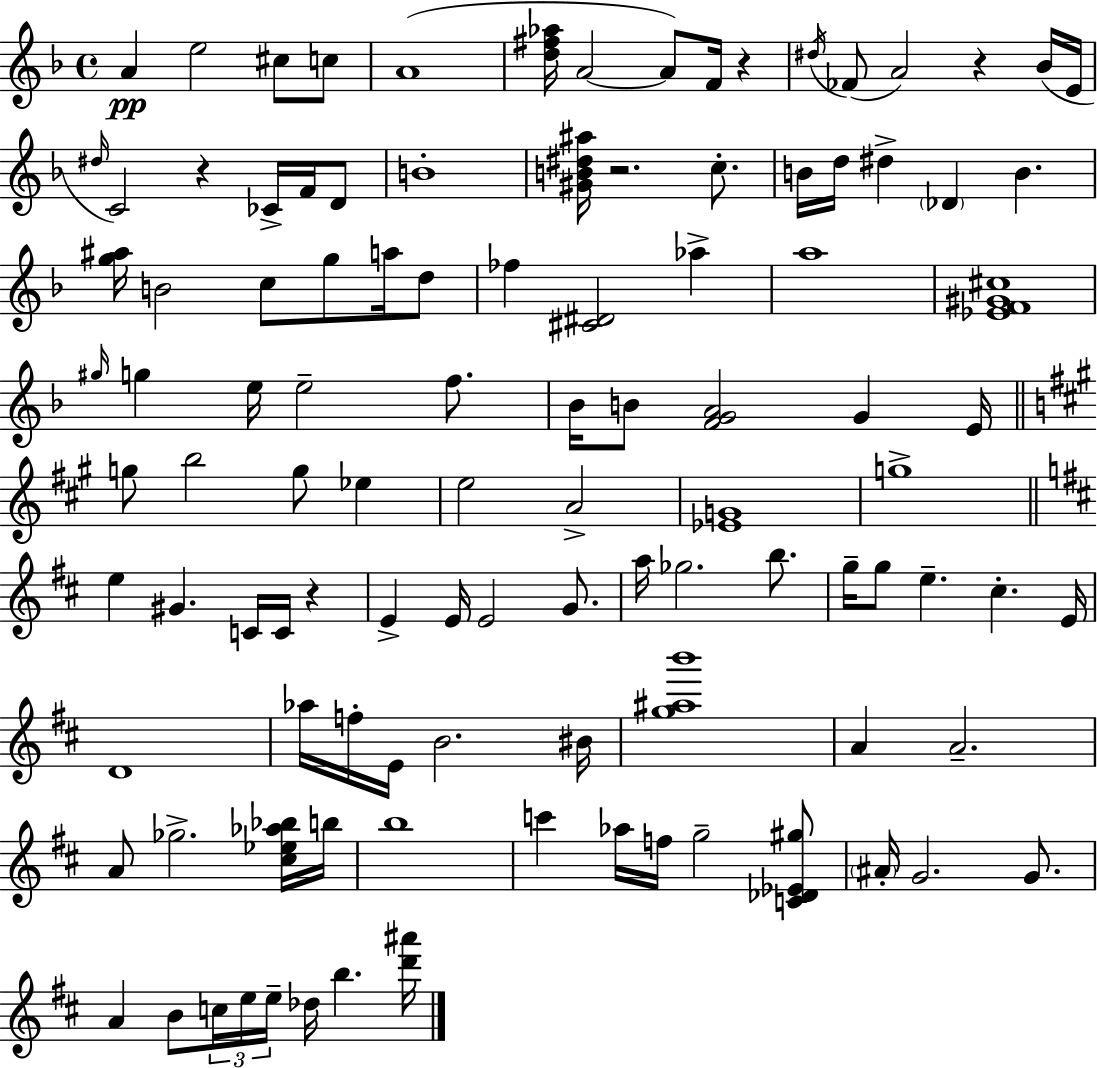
A4/q E5/h C#5/e C5/e A4/w [D5,F#5,Ab5]/s A4/h A4/e F4/s R/q {D#5/s} Fb4/e A4/h R/q Bb4/s E4/s {D#5/s} C4/h R/q Cb4/s F4/s D4/e B4/w [G#4,B4,D#5,A#5]/s R/h. C5/e. B4/s D5/s D#5/q Db4/q B4/q. [G5,A#5]/s B4/h C5/e G5/e A5/s D5/e Fb5/q [C#4,D#4]/h Ab5/q A5/w [Eb4,F4,G#4,C#5]/w {G#5/s} G5/q E5/s E5/h F5/e. Bb4/s B4/e [F4,G4,A4]/h G4/q E4/s G5/e B5/h G5/e Eb5/q E5/h A4/h [Eb4,G4]/w G5/w E5/q G#4/q. C4/s C4/s R/q E4/q E4/s E4/h G4/e. A5/s Gb5/h. B5/e. G5/s G5/e E5/q. C#5/q. E4/s D4/w Ab5/s F5/s E4/s B4/h. B#4/s [G5,A#5,B6]/w A4/q A4/h. A4/e Gb5/h. [C#5,Eb5,Ab5,Bb5]/s B5/s B5/w C6/q Ab5/s F5/s G5/h [C4,Db4,Eb4,G#5]/e A#4/s G4/h. G4/e. A4/q B4/e 3(C5/s E5/s E5/s) Db5/s B5/q. [D6,A#6]/s